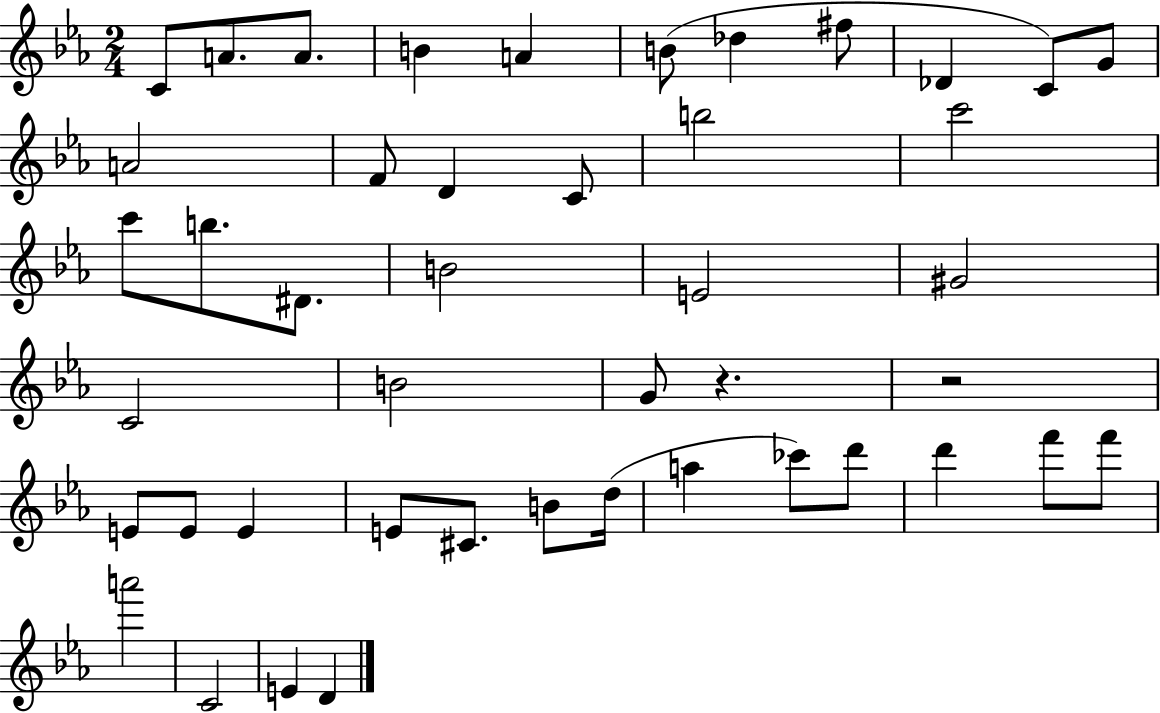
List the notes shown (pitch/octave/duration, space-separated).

C4/e A4/e. A4/e. B4/q A4/q B4/e Db5/q F#5/e Db4/q C4/e G4/e A4/h F4/e D4/q C4/e B5/h C6/h C6/e B5/e. D#4/e. B4/h E4/h G#4/h C4/h B4/h G4/e R/q. R/h E4/e E4/e E4/q E4/e C#4/e. B4/e D5/s A5/q Cb6/e D6/e D6/q F6/e F6/e A6/h C4/h E4/q D4/q